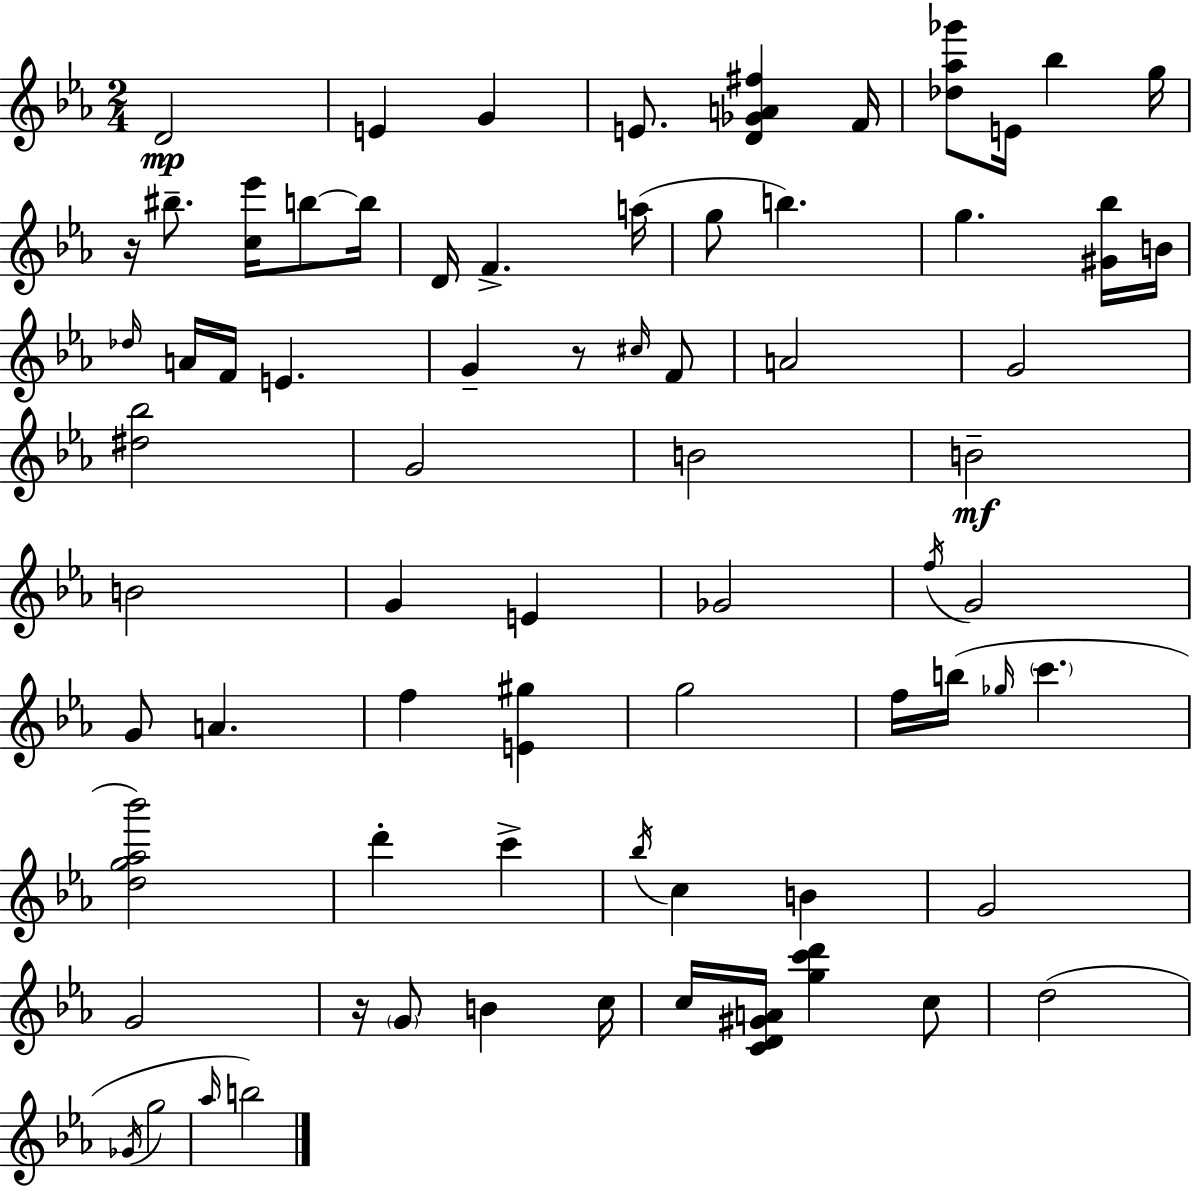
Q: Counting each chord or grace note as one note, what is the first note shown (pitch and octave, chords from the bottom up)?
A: D4